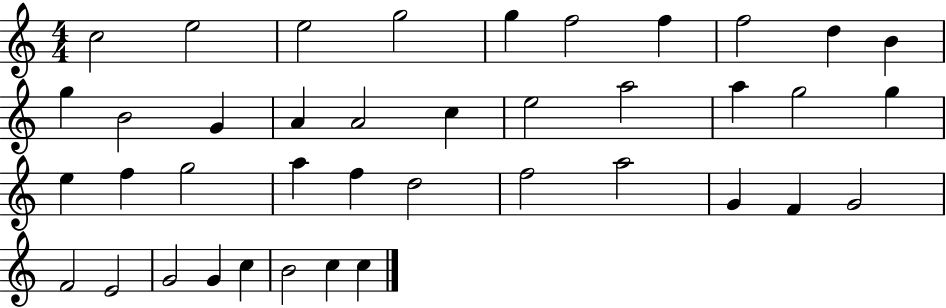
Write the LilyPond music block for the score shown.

{
  \clef treble
  \numericTimeSignature
  \time 4/4
  \key c \major
  c''2 e''2 | e''2 g''2 | g''4 f''2 f''4 | f''2 d''4 b'4 | \break g''4 b'2 g'4 | a'4 a'2 c''4 | e''2 a''2 | a''4 g''2 g''4 | \break e''4 f''4 g''2 | a''4 f''4 d''2 | f''2 a''2 | g'4 f'4 g'2 | \break f'2 e'2 | g'2 g'4 c''4 | b'2 c''4 c''4 | \bar "|."
}